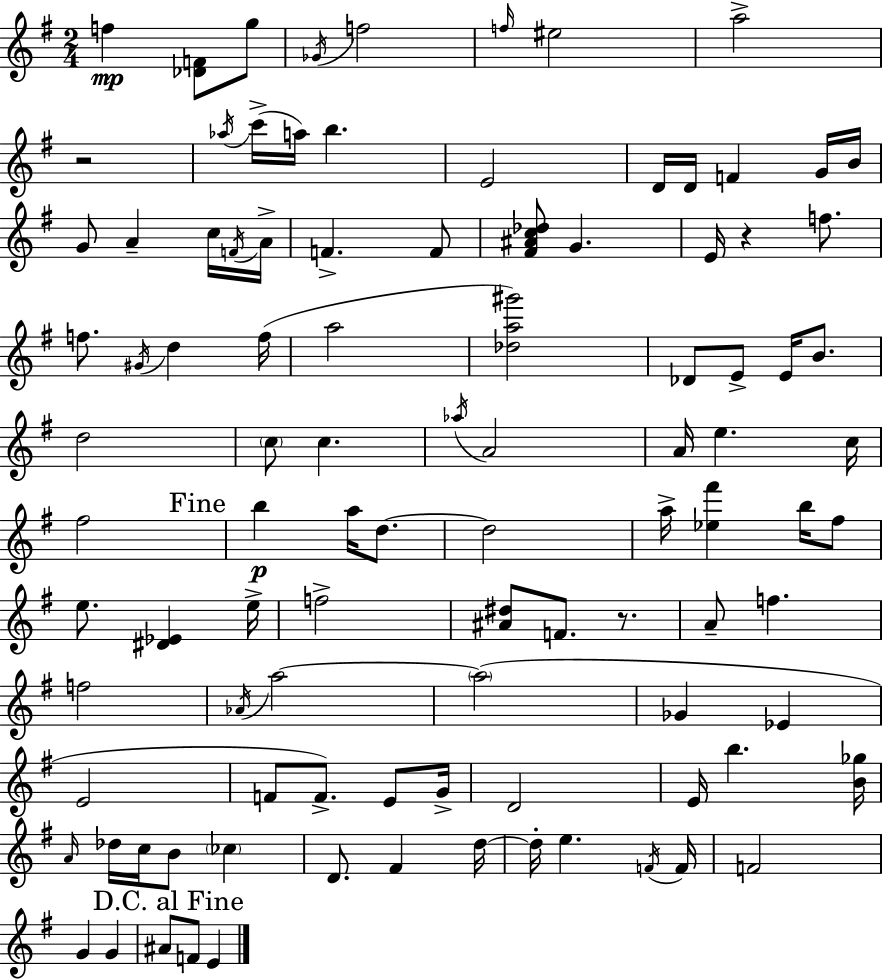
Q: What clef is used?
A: treble